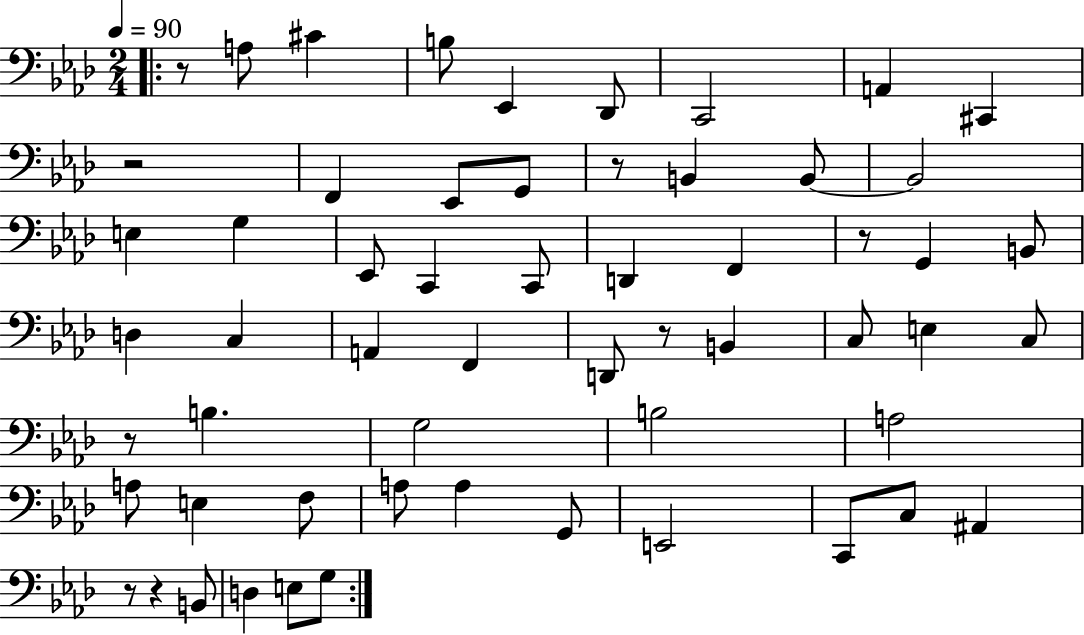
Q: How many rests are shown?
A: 8